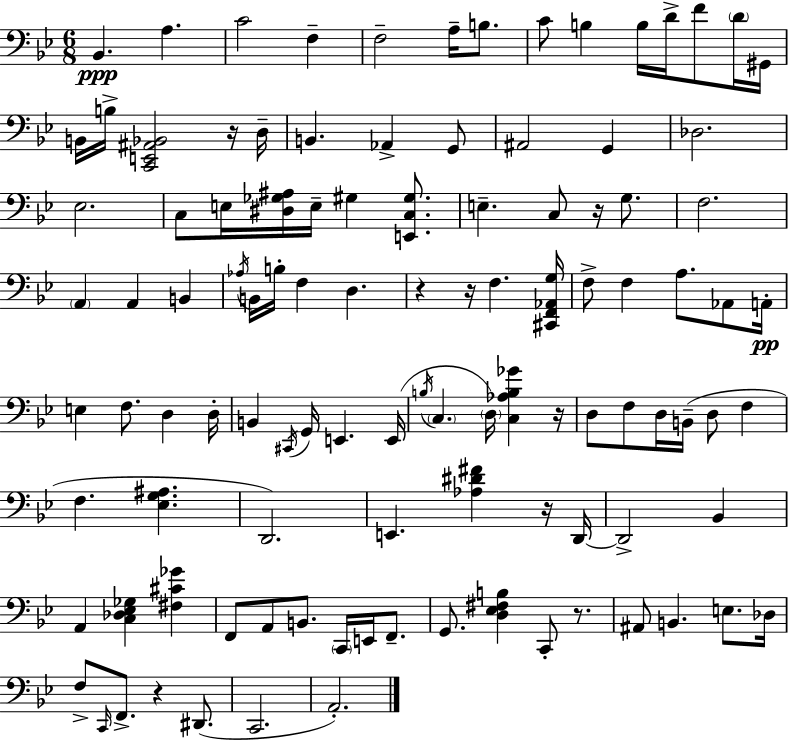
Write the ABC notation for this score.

X:1
T:
M:6/8
L:1/8
K:Gm clef=bass
!ppp!B,,3 A,3 | C4 !tenuto!F,2 | !tenuto!F,4 !tenuto!A,/2 =B,3/2 | C =B,2 =B,/2 !accent!D/2 F D/2 ^G,,/2 |
=B,,/2 !accent!=B,/2 [C,,=E,,^A,,_B,,]4 z/2 !tenuto!D,/2 | =B,,3 !accent!_A,,2 G,, | ^A,,4 G,,2 | _D,6 |
E,6 | C, =E,/2 [^D,_G,^A,]/2 !tenuto!=E,/2 ^G,2 [=E,,C,^G,]3/2 | !tenuto!=E,3 C, z/2 G,3/2 | F,6 |
A,,2 A,,2 =B,,2 | {/_A,/2} =B,,/2 .=B,/2 F,2 D,3 | z2 z/2 F,3 [^C,,F,,_A,,G,]/2 | !accent!F, F,2 A,3/2 _A,, !pp!.=A,,/2 |
=E,2 F,3/2 D,2 .D,/2 | =B,,2 {/^C,,/2} G,,/2 =E,,3 (=E,,/2 | {/=B,/2} C,3 D,/2) [C,_A,=B,_G]2 z/2 | D, F, D,/2 (!tenuto!=B,,/2 D, F,2 |
F,3 [E,G,^A,]3 | D,,6) | =E,,3 [_A,^D^F]2 z/2 =D,,/2- | !accent!D,,4 B,,2 |
A,,2 [C,_D,E,_G,]2 [^F,^C_G]2 | F,, A,, =B,,3/2 C,,/2 =E,,/2 !tenuto!F,,3/2 | G,,3/2 [D,E,^F,=B,]2 .C,, z3/2 | ^A,, =B,,3 =E,3/2 _D,/2 |
!accent!F, {C,,/2} !accent!F,,3/2 z2 (^D,,3/2 | C,,6 | .A,,6) |]